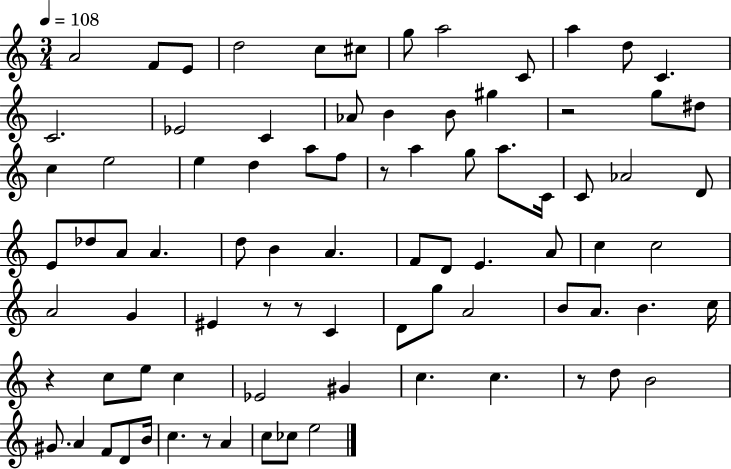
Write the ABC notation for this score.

X:1
T:
M:3/4
L:1/8
Q:1/4=108
K:C
A4 F E | d4 c ^c | g a4 C | a2 d C3 |
C6 | _E4 C2 | _A B2 B ^g2 | z4 g ^d |
c2 e4 | e2 d2 a f | z a2 g a3/2 C/2 | C _A4 D |
E _d A A3 | d B2 A3 | F D E3 A | c2 c4 |
A4 G2 | ^E2 z z C2 | D g A4 | B A3/2 B3 c/2 |
z2 c e c2 | _E4 ^G2 | c3 c3 | z d B4 |
^G3/2 A2 F D B/2 | c3 z A2 | c _c e4 |]